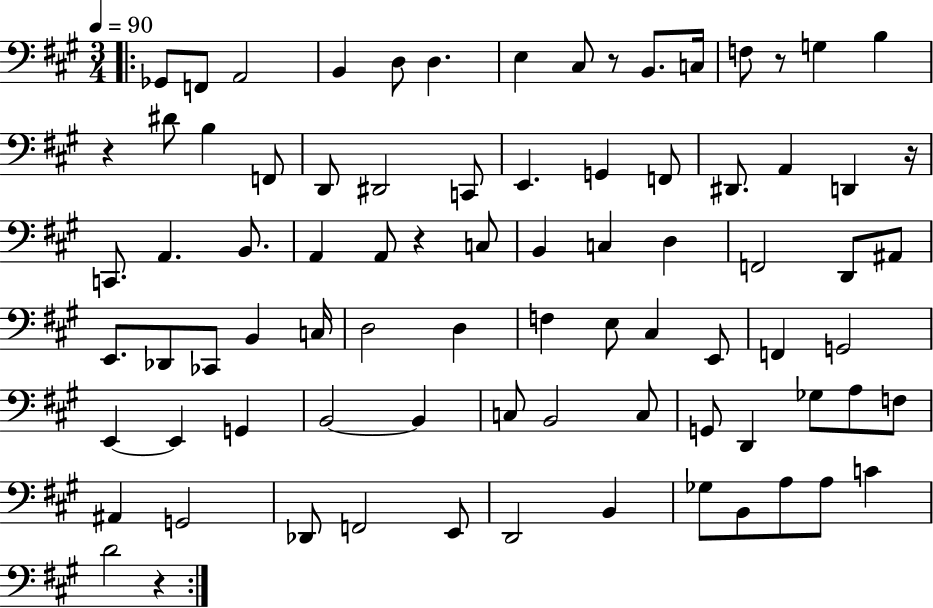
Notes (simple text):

Gb2/e F2/e A2/h B2/q D3/e D3/q. E3/q C#3/e R/e B2/e. C3/s F3/e R/e G3/q B3/q R/q D#4/e B3/q F2/e D2/e D#2/h C2/e E2/q. G2/q F2/e D#2/e. A2/q D2/q R/s C2/e. A2/q. B2/e. A2/q A2/e R/q C3/e B2/q C3/q D3/q F2/h D2/e A#2/e E2/e. Db2/e Cb2/e B2/q C3/s D3/h D3/q F3/q E3/e C#3/q E2/e F2/q G2/h E2/q E2/q G2/q B2/h B2/q C3/e B2/h C3/e G2/e D2/q Gb3/e A3/e F3/e A#2/q G2/h Db2/e F2/h E2/e D2/h B2/q Gb3/e B2/e A3/e A3/e C4/q D4/h R/q